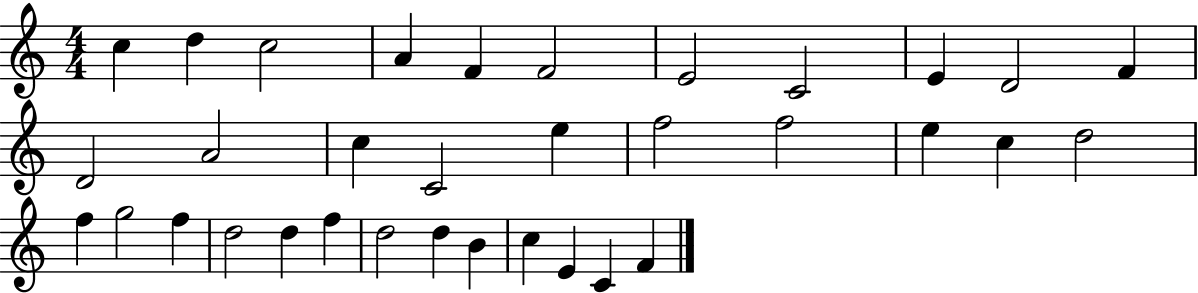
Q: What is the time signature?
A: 4/4